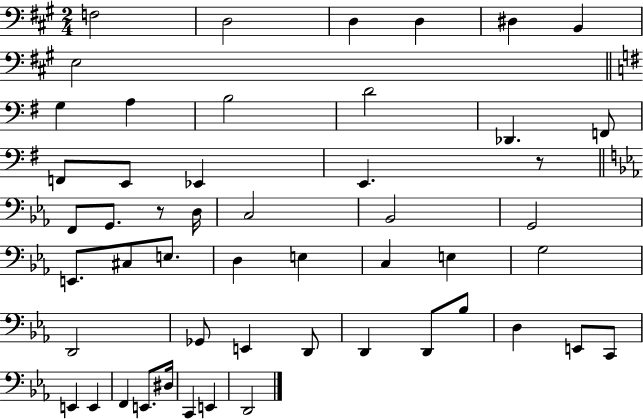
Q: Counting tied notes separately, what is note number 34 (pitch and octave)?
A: E2